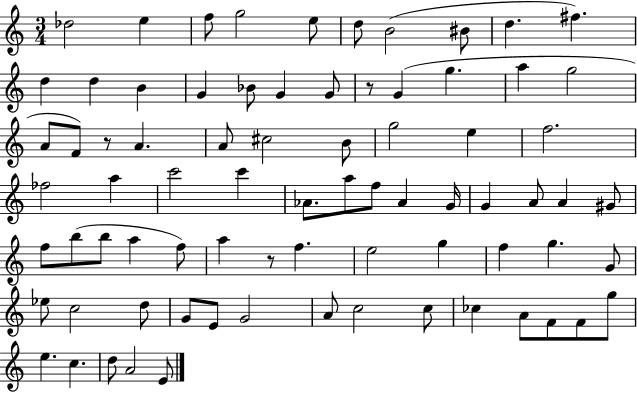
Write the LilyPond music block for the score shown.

{
  \clef treble
  \numericTimeSignature
  \time 3/4
  \key c \major
  des''2 e''4 | f''8 g''2 e''8 | d''8 b'2( bis'8 | d''4. fis''4.) | \break d''4 d''4 b'4 | g'4 bes'8 g'4 g'8 | r8 g'4( g''4. | a''4 g''2 | \break a'8 f'8) r8 a'4. | a'8 cis''2 b'8 | g''2 e''4 | f''2. | \break fes''2 a''4 | c'''2 c'''4 | aes'8. a''8 f''8 aes'4 g'16 | g'4 a'8 a'4 gis'8 | \break f''8 b''8( b''8 a''4 f''8) | a''4 r8 f''4. | e''2 g''4 | f''4 g''4. g'8 | \break ees''8 c''2 d''8 | g'8 e'8 g'2 | a'8 c''2 c''8 | ces''4 a'8 f'8 f'8 g''8 | \break e''4. c''4. | d''8 a'2 e'8 | \bar "|."
}